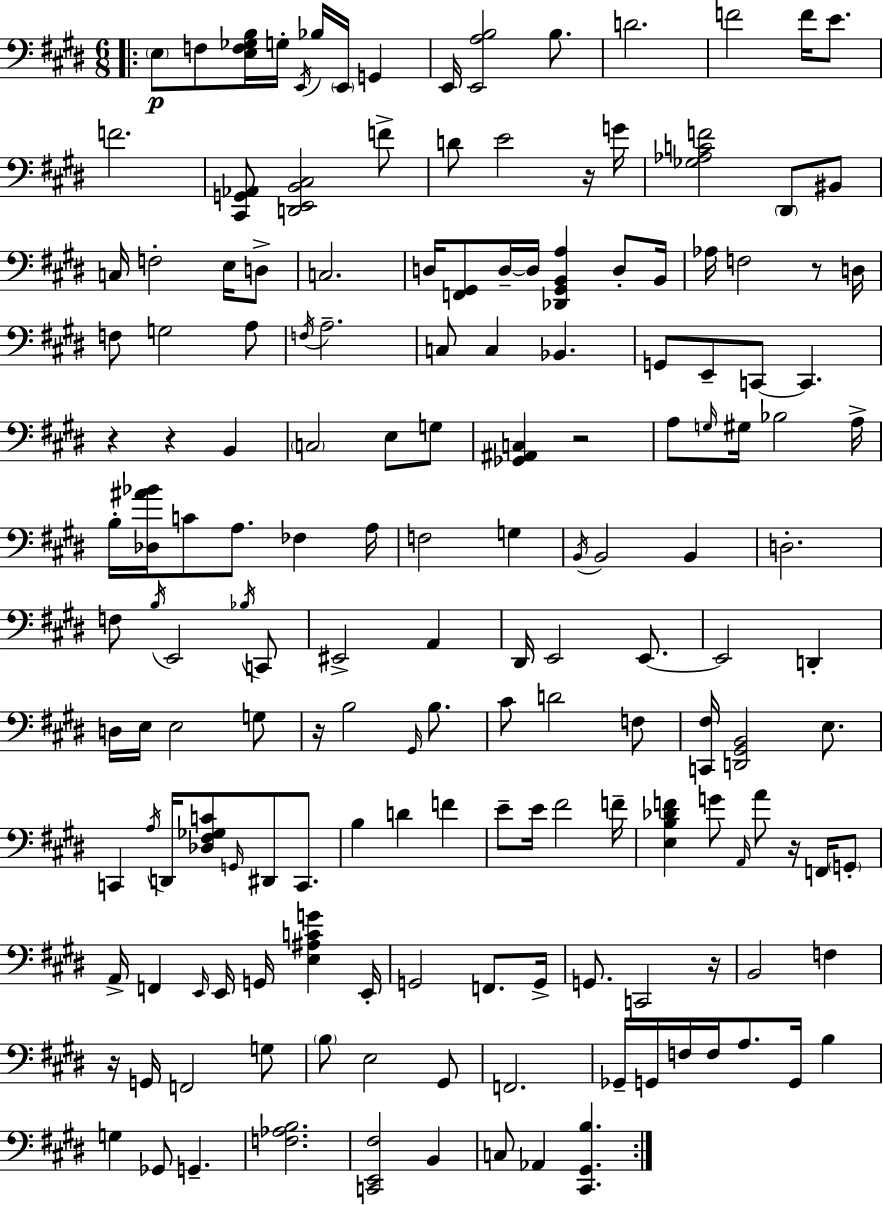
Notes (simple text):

E3/e F3/e [E3,F3,Gb3,B3]/s G3/s {E2/s} Bb3/s E2/s G2/q E2/s [E2,A3,B3]/h B3/e. D4/h. F4/h F4/s E4/e. F4/h. [C#2,G2,Ab2]/e [D2,E2,B2,C#3]/h F4/e D4/e E4/h R/s G4/s [Gb3,Ab3,C4,F4]/h D#2/e B#2/e C3/s F3/h E3/s D3/e C3/h. D3/s [F2,G#2]/e D3/s D3/s [Db2,G#2,B2,A3]/q D3/e B2/s Ab3/s F3/h R/e D3/s F3/e G3/h A3/e {F3/s} A3/h. C3/e C3/q Bb2/q. G2/e E2/e C2/e C2/q. R/q R/q B2/q C3/h E3/e G3/e [Gb2,A#2,C3]/q R/h A3/e {G3/s} G#3/s Bb3/h A3/s B3/s [Db3,A#4,Bb4]/s C4/e A3/e. Fb3/q A3/s F3/h G3/q {B2/s} B2/h B2/q D3/h. F3/e {B3/s} E2/h {Bb3/s} C2/e E#2/h A2/q D#2/s E2/h E2/e. E2/h D2/q D3/s E3/s E3/h G3/e R/s B3/h {G#2/s} B3/e. C#4/e D4/h F3/e [C2,F#3]/s [D2,G#2,B2]/h E3/e. C2/q {A3/s} D2/s [Db3,F#3,Gb3,C4]/e {G2/s} D#2/e C2/e. B3/q D4/q F4/q E4/e E4/s F#4/h F4/s [E3,B3,Db4,F4]/q G4/e {A2/s} A4/e R/s F2/s G2/e A2/s F2/q {E2/s} E2/s G2/s [E3,A#3,C4,G4]/q E2/s G2/h F2/e. G2/s G2/e. C2/h R/s B2/h F3/q R/s G2/s F2/h G3/e B3/e E3/h G#2/e F2/h. Gb2/s G2/s F3/s F3/s A3/e. G2/s B3/q G3/q Gb2/e G2/q. [F3,Ab3,B3]/h. [C2,E2,F#3]/h B2/q C3/e Ab2/q [C#2,G#2,B3]/q.